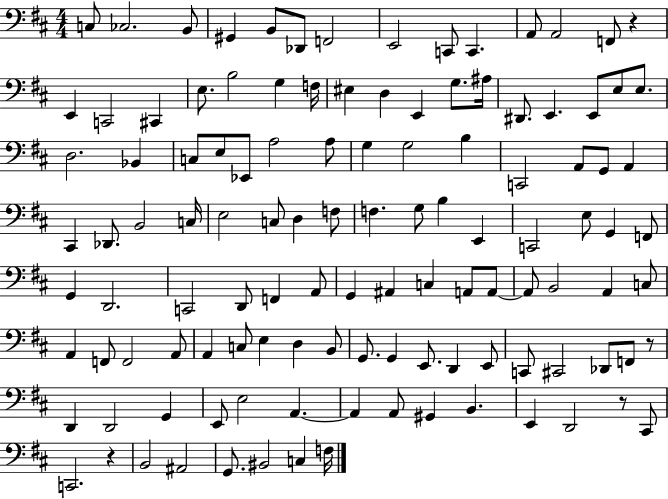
X:1
T:
M:4/4
L:1/8
K:D clef=bass
=C, _C,6 B,, | ^G,,2 B,, _D,, =F,,4 | E,,4 =C,, =C,,3 | A,, A,,4 =F,, z2 |
E,,2 =C,,4 ^C,,2 | E,3/2 B,4 G,2 =F,/2 | ^E,2 D,2 =E,,2 G,3/2 ^A,/2 | ^D,,3/2 E,,3 E,, E, E,3/2 |
D,6 _B,,2 | =C, E, _E,, A,4 A, | G,2 G,4 B,2 | =C,,4 A,, G,, A,,2 |
C,,2 _D,,3/2 B,,4 =C,/2 | E,4 =C, D,2 =F, | =F,3 G, B,2 E,,2 | =C,,4 E, G,,2 =F,, |
G,,2 D,,6 | =C,,4 D,, =F,,2 A,, | G,,2 ^A,,2 =C,2 =A,, =A,,- | A,, B,,4 A,,2 =C, |
A,,2 =F,, =F,,4 A,, | A,,2 =C, E,2 D,2 B,, | G,,3/2 G,,2 E,,3/2 D,,2 E,, | =C,, ^C,,4 _D,, =F,, z |
D,,2 D,,4 G,,2 | E,, E,4 A,,3- | A,,2 A,, ^G,,2 B,,3 | E,,2 D,,4 z C,, |
=C,,6 z2 | B,,4 ^A,,4 | G,,3/2 ^B,,4 =C,2 =F,/2 |]